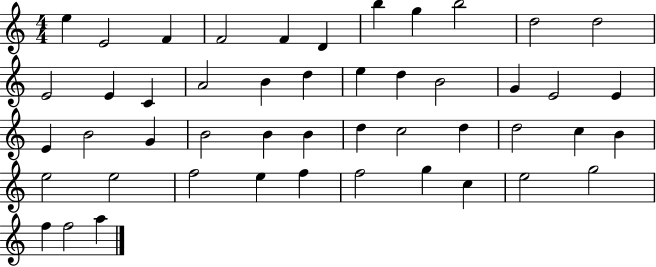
{
  \clef treble
  \numericTimeSignature
  \time 4/4
  \key c \major
  e''4 e'2 f'4 | f'2 f'4 d'4 | b''4 g''4 b''2 | d''2 d''2 | \break e'2 e'4 c'4 | a'2 b'4 d''4 | e''4 d''4 b'2 | g'4 e'2 e'4 | \break e'4 b'2 g'4 | b'2 b'4 b'4 | d''4 c''2 d''4 | d''2 c''4 b'4 | \break e''2 e''2 | f''2 e''4 f''4 | f''2 g''4 c''4 | e''2 g''2 | \break f''4 f''2 a''4 | \bar "|."
}